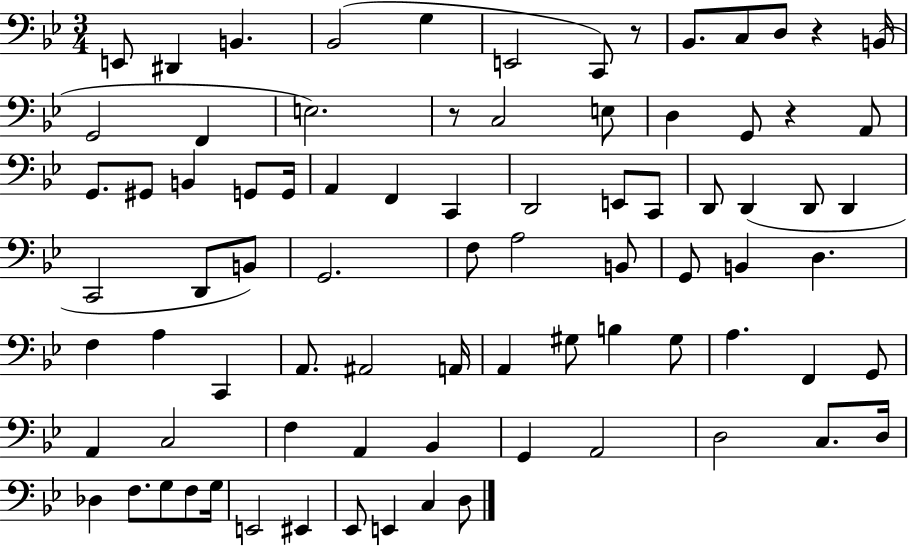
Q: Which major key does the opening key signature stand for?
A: Bb major